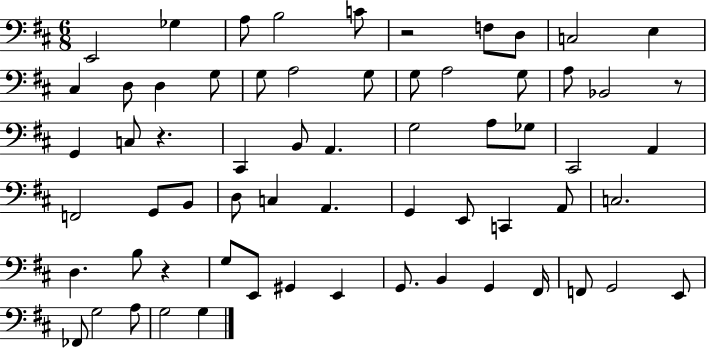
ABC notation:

X:1
T:
M:6/8
L:1/8
K:D clef=bass
E,,4 _G,2 | A, B,4 =C | z4 =F, D, | =C,4 E,2 |
C,2 D, D,2 G, | G, A,4 G, | G, A,4 G, | A, _B,,4 z |
G,,2 =C, z3 | C,,2 B,, A,,3 | G,4 A, _G, | C,,4 A,,2 |
=F,,4 G,, B,, | D, =C,2 A,,3 | G,,2 E,, =C,,2 A,, | =C,6 |
D,3 B, z2 | G, E,, ^G,,2 E,,2 | G,,3/2 B,,2 G,,2 F,,/2 | =F,, G,,4 E,, |
_F,, G,4 A, | G,4 G,2 |]